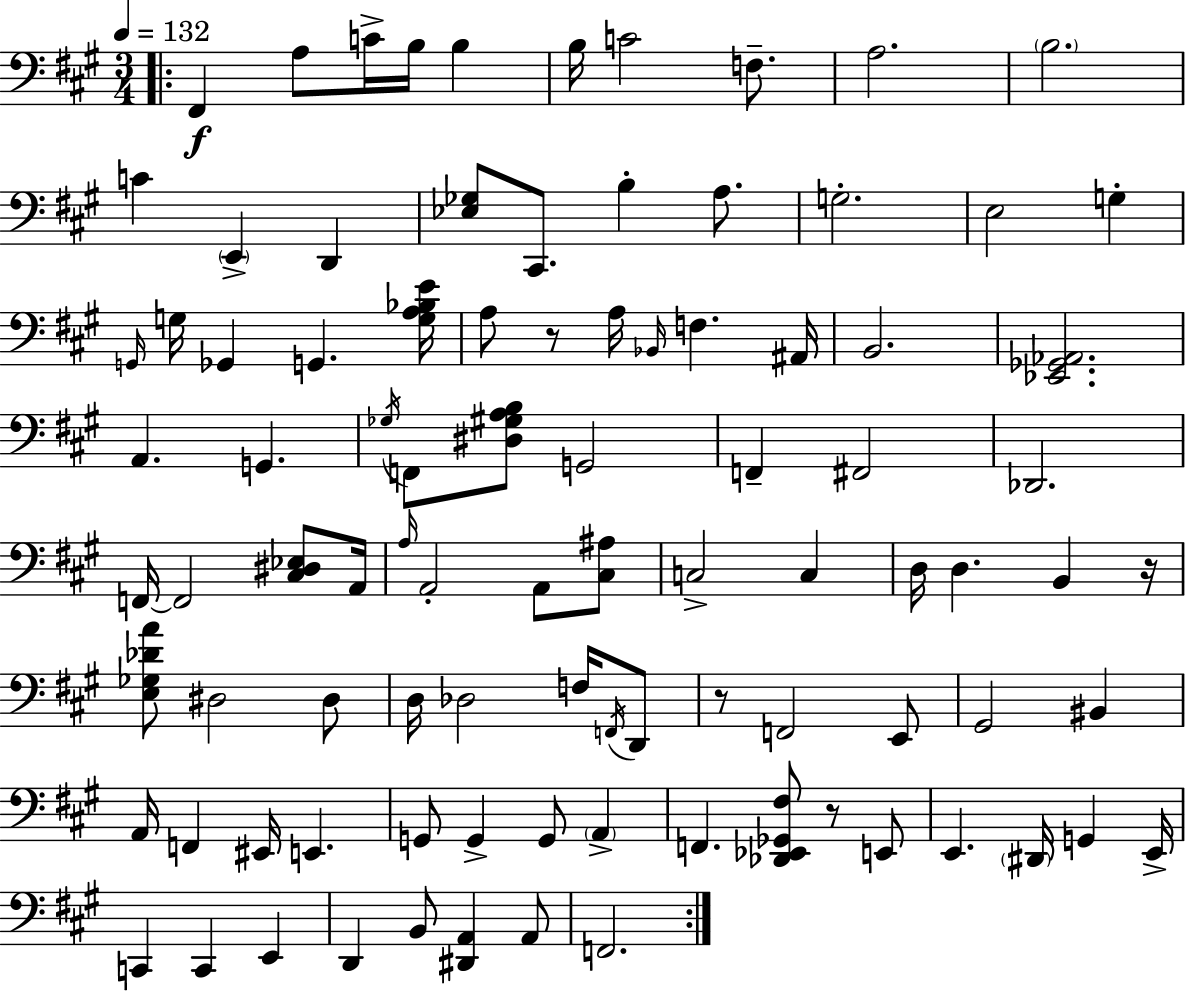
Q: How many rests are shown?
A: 4